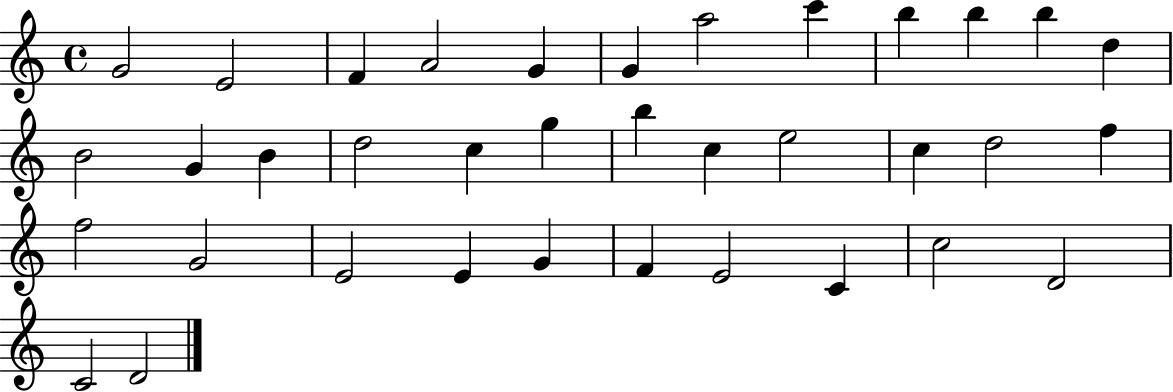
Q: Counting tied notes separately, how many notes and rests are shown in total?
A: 36